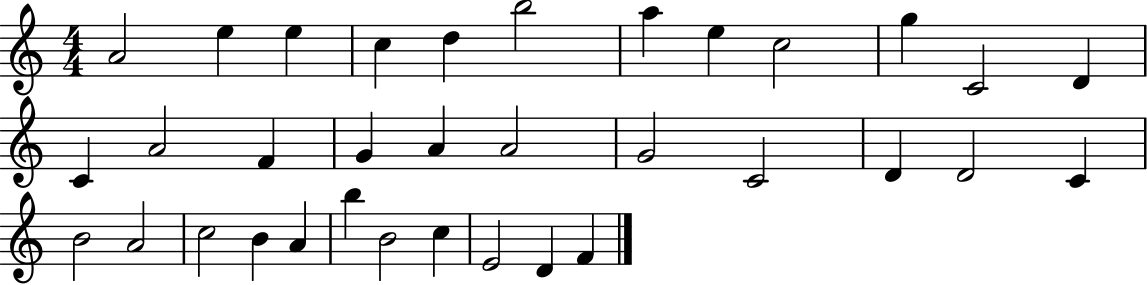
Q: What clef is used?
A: treble